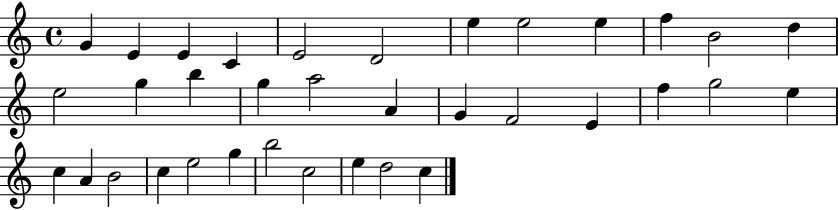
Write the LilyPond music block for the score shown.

{
  \clef treble
  \time 4/4
  \defaultTimeSignature
  \key c \major
  g'4 e'4 e'4 c'4 | e'2 d'2 | e''4 e''2 e''4 | f''4 b'2 d''4 | \break e''2 g''4 b''4 | g''4 a''2 a'4 | g'4 f'2 e'4 | f''4 g''2 e''4 | \break c''4 a'4 b'2 | c''4 e''2 g''4 | b''2 c''2 | e''4 d''2 c''4 | \break \bar "|."
}